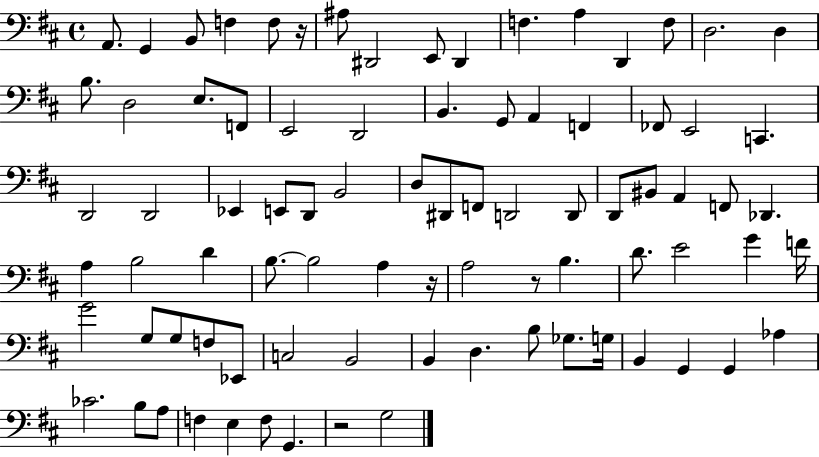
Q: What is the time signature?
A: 4/4